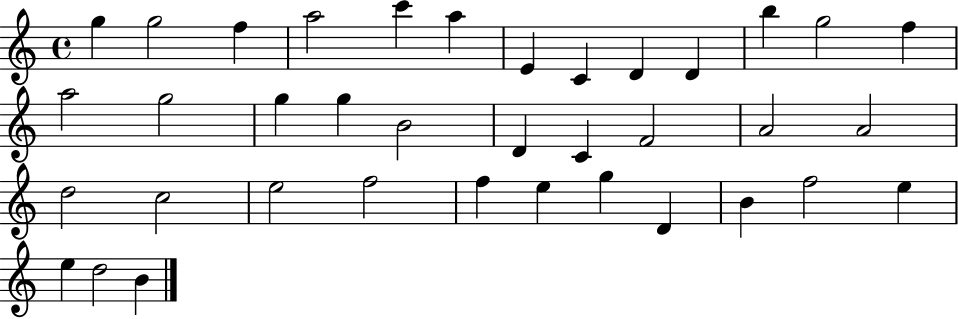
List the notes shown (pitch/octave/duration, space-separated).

G5/q G5/h F5/q A5/h C6/q A5/q E4/q C4/q D4/q D4/q B5/q G5/h F5/q A5/h G5/h G5/q G5/q B4/h D4/q C4/q F4/h A4/h A4/h D5/h C5/h E5/h F5/h F5/q E5/q G5/q D4/q B4/q F5/h E5/q E5/q D5/h B4/q